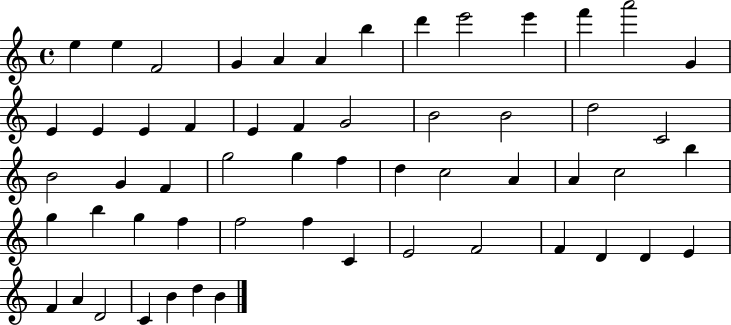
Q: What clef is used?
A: treble